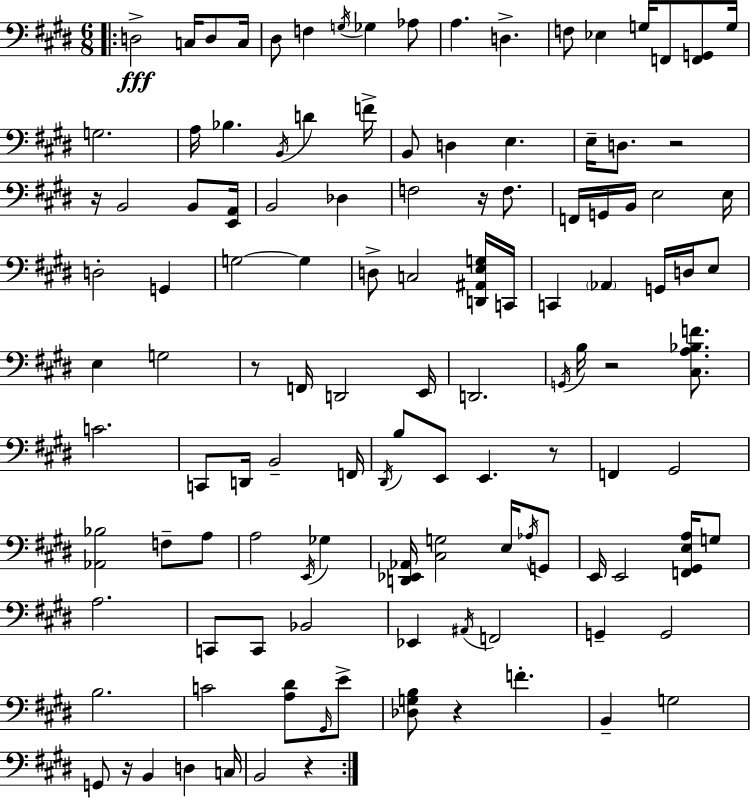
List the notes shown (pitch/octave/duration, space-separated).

D3/h C3/s D3/e C3/s D#3/e F3/q {G3/s} Gb3/q Ab3/e A3/q. D3/q. F3/e Eb3/q G3/s F2/e [F2,G2]/e G3/s G3/h. A3/s Bb3/q. {B2/s} D4/q F4/s B2/e D3/q E3/q. E3/s D3/e. R/h R/s B2/h B2/e [E2,A2]/s B2/h Db3/q F3/h R/s F3/e. F2/s G2/s B2/s E3/h E3/s D3/h G2/q G3/h G3/q D3/e C3/h [D2,A#2,E3,G3]/s C2/s C2/q Ab2/q G2/s D3/s E3/e E3/q G3/h R/e F2/s D2/h E2/s D2/h. {G2/s} B3/s R/h [C#3,A3,Bb3,F4]/e. C4/h. C2/e D2/s B2/h F2/s {D#2/s} B3/e E2/e E2/q. R/e F2/q G#2/h [Ab2,Bb3]/h F3/e A3/e A3/h {E2/s} Gb3/q [D2,Eb2,Ab2]/s [C#3,G3]/h E3/s {Ab3/s} G2/e E2/s E2/h [F2,G#2,E3,A3]/s G3/e A3/h. C2/e C2/e Bb2/h Eb2/q {A#2/s} F2/h G2/q G2/h B3/h. C4/h [A3,D#4]/e {G#2/s} E4/e [Db3,G3,B3]/e R/q F4/q. B2/q G3/h G2/e R/s B2/q D3/q C3/s B2/h R/q